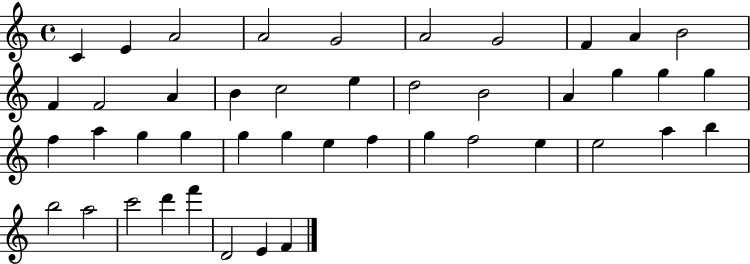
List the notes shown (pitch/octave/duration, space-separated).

C4/q E4/q A4/h A4/h G4/h A4/h G4/h F4/q A4/q B4/h F4/q F4/h A4/q B4/q C5/h E5/q D5/h B4/h A4/q G5/q G5/q G5/q F5/q A5/q G5/q G5/q G5/q G5/q E5/q F5/q G5/q F5/h E5/q E5/h A5/q B5/q B5/h A5/h C6/h D6/q F6/q D4/h E4/q F4/q